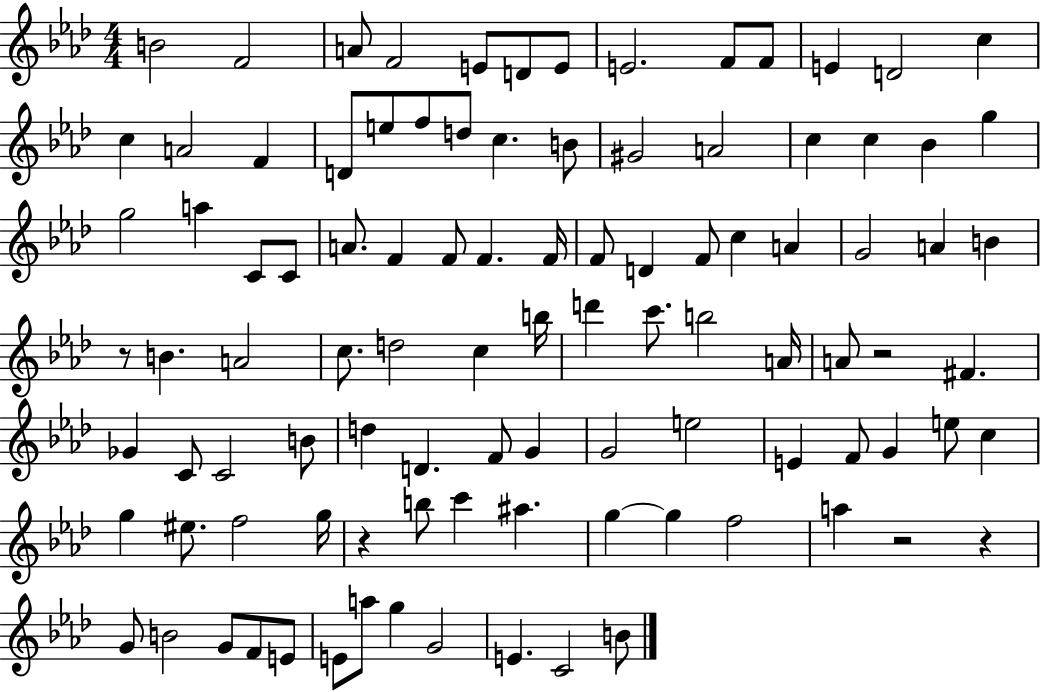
B4/h F4/h A4/e F4/h E4/e D4/e E4/e E4/h. F4/e F4/e E4/q D4/h C5/q C5/q A4/h F4/q D4/e E5/e F5/e D5/e C5/q. B4/e G#4/h A4/h C5/q C5/q Bb4/q G5/q G5/h A5/q C4/e C4/e A4/e. F4/q F4/e F4/q. F4/s F4/e D4/q F4/e C5/q A4/q G4/h A4/q B4/q R/e B4/q. A4/h C5/e. D5/h C5/q B5/s D6/q C6/e. B5/h A4/s A4/e R/h F#4/q. Gb4/q C4/e C4/h B4/e D5/q D4/q. F4/e G4/q G4/h E5/h E4/q F4/e G4/q E5/e C5/q G5/q E#5/e. F5/h G5/s R/q B5/e C6/q A#5/q. G5/q G5/q F5/h A5/q R/h R/q G4/e B4/h G4/e F4/e E4/e E4/e A5/e G5/q G4/h E4/q. C4/h B4/e